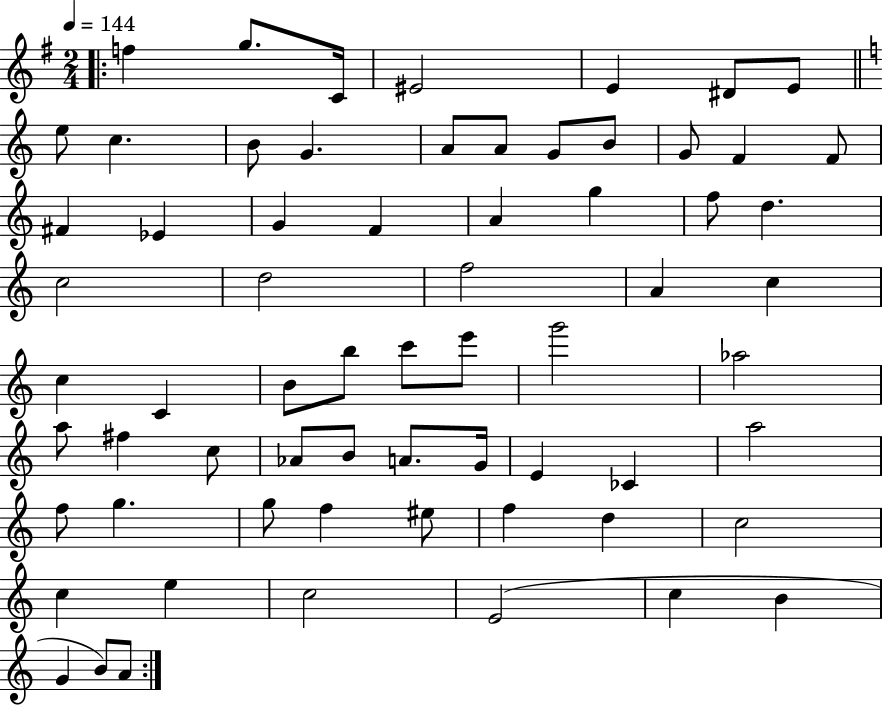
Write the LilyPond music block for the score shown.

{
  \clef treble
  \numericTimeSignature
  \time 2/4
  \key g \major
  \tempo 4 = 144
  \repeat volta 2 { \bar ".|:" f''4 g''8. c'16 | eis'2 | e'4 dis'8 e'8 | \bar "||" \break \key c \major e''8 c''4. | b'8 g'4. | a'8 a'8 g'8 b'8 | g'8 f'4 f'8 | \break fis'4 ees'4 | g'4 f'4 | a'4 g''4 | f''8 d''4. | \break c''2 | d''2 | f''2 | a'4 c''4 | \break c''4 c'4 | b'8 b''8 c'''8 e'''8 | g'''2 | aes''2 | \break a''8 fis''4 c''8 | aes'8 b'8 a'8. g'16 | e'4 ces'4 | a''2 | \break f''8 g''4. | g''8 f''4 eis''8 | f''4 d''4 | c''2 | \break c''4 e''4 | c''2 | e'2( | c''4 b'4 | \break g'4 b'8) a'8 | }
}